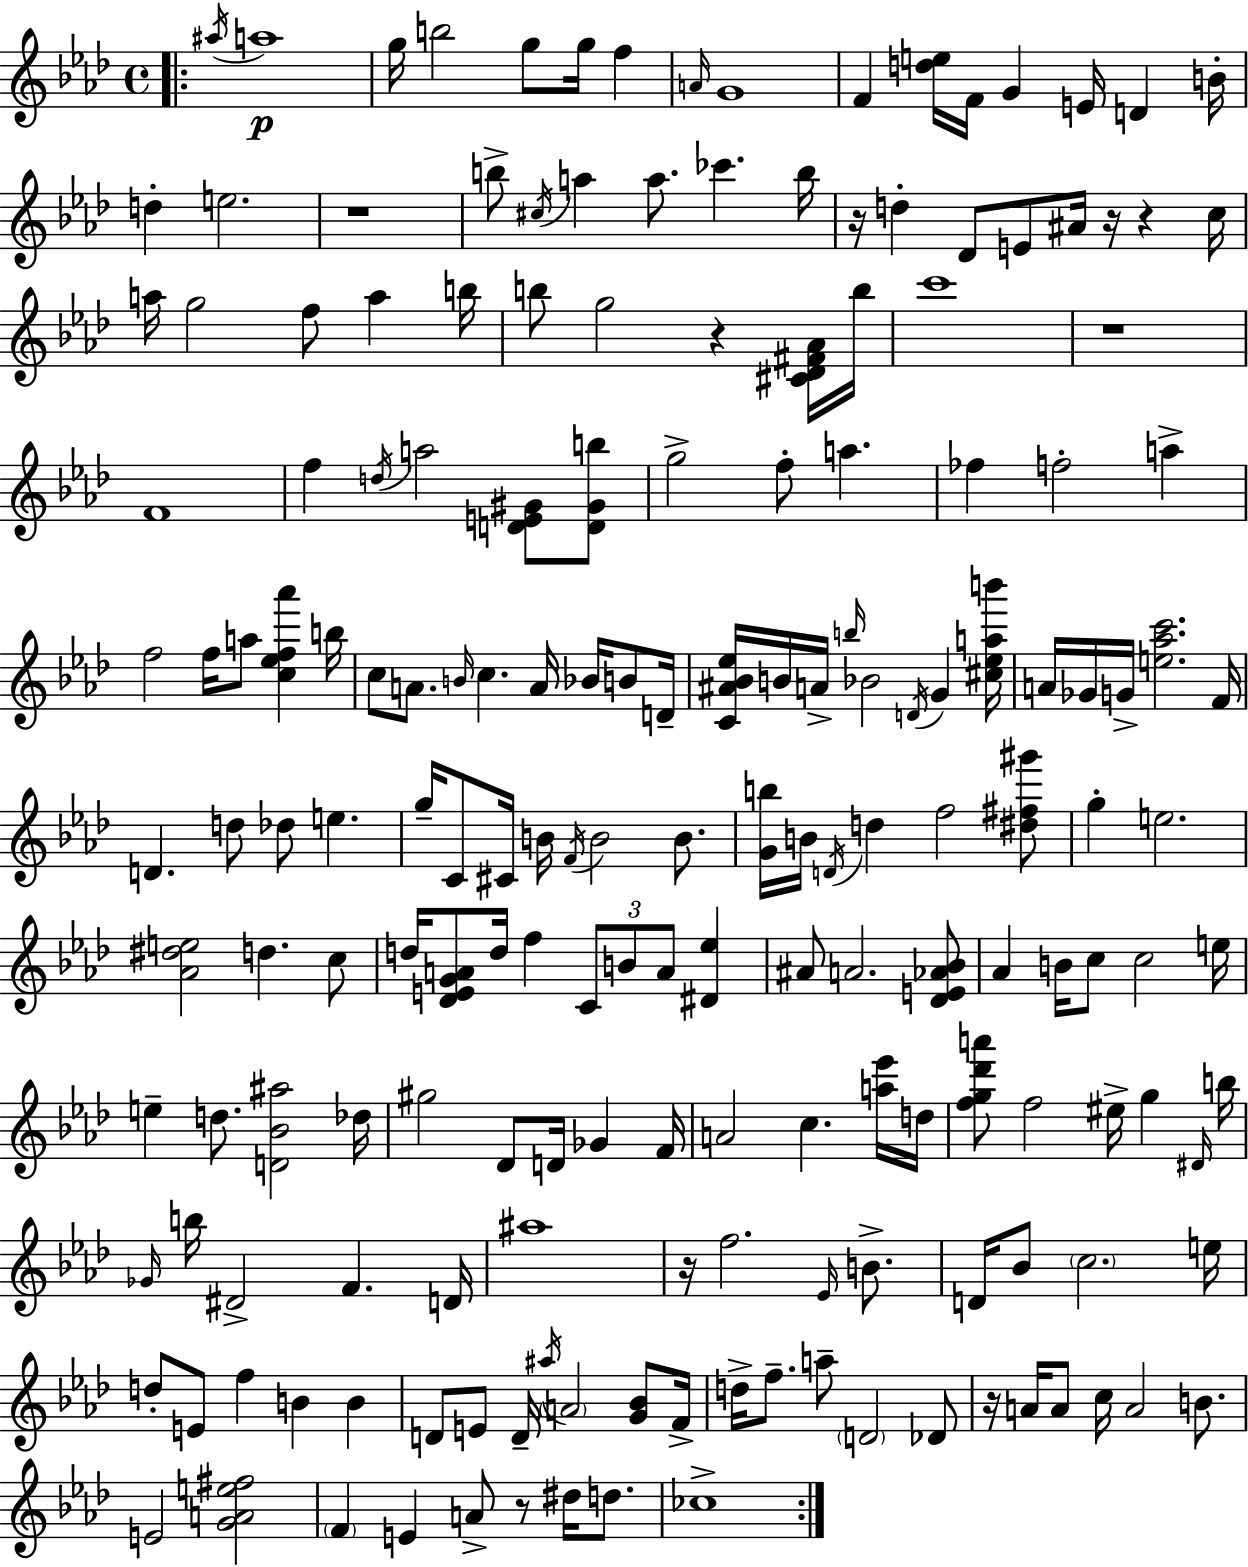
{A#5/s} A5/w G5/s B5/h G5/e G5/s F5/q {A4/s} G4/w F4/q [D5,E5]/s F4/s G4/q E4/s D4/q B4/s D5/q E5/h. R/w B5/e {C#5/s} A5/q A5/e. Cb6/q. B5/s R/s D5/q Db4/e E4/e A#4/s R/s R/q C5/s A5/s G5/h F5/e A5/q B5/s B5/e G5/h R/q [C#4,Db4,F#4,Ab4]/s B5/s C6/w R/w F4/w F5/q {D5/s} A5/h [D4,E4,G#4]/e [D4,G#4,B5]/e G5/h F5/e A5/q. Fb5/q F5/h A5/q F5/h F5/s A5/e [C5,Eb5,F5,Ab6]/q B5/s C5/e A4/e. {B4/s} C5/q. A4/s Bb4/s B4/e D4/s [C4,A#4,Bb4,Eb5]/s B4/s A4/s {B5/s} Bb4/h {D4/s} G4/q [C#5,Eb5,A5,B6]/s A4/s Gb4/s G4/s [E5,Ab5,C6]/h. F4/s D4/q. D5/e Db5/e E5/q. G5/s C4/e C#4/s B4/s {F4/s} B4/h B4/e. [G4,B5]/s B4/s {D4/s} D5/q F5/h [D#5,F#5,G#6]/e G5/q E5/h. [Ab4,D#5,E5]/h D5/q. C5/e D5/s [Db4,E4,G4,A4]/e D5/s F5/q 3(C4/e B4/e A4/e) [D#4,Eb5]/q A#4/e A4/h. [Db4,E4,Ab4,Bb4]/e Ab4/q B4/s C5/e C5/h E5/s E5/q D5/e. [D4,Bb4,A#5]/h Db5/s G#5/h Db4/e D4/s Gb4/q F4/s A4/h C5/q. [A5,Eb6]/s D5/s [F5,G5,Db6,A6]/e F5/h E#5/s G5/q {D#4/s} B5/s {Gb4/s} B5/s D#4/h F4/q. D4/s A#5/w R/s F5/h. {Eb4/s} B4/e. D4/s Bb4/e C5/h. E5/s D5/e E4/e F5/q B4/q B4/q D4/e E4/e D4/s {A#5/s} A4/h [G4,Bb4]/e F4/s D5/s F5/e. A5/e D4/h Db4/e R/s A4/s A4/e C5/s A4/h B4/e. E4/h [G4,A4,E5,F#5]/h F4/q E4/q A4/e R/e D#5/s D5/e. Cb5/w